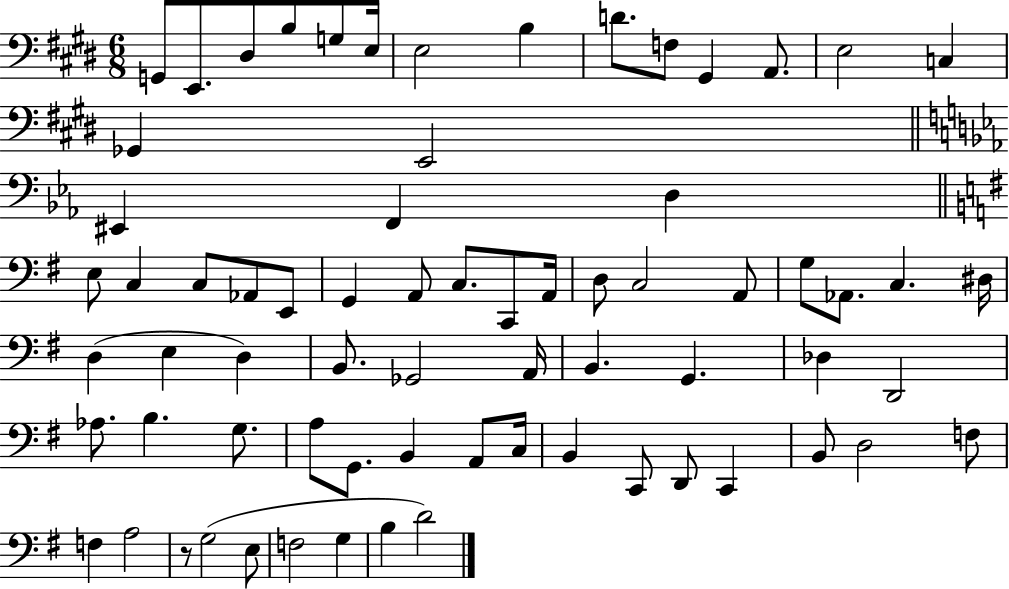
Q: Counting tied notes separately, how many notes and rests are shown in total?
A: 70